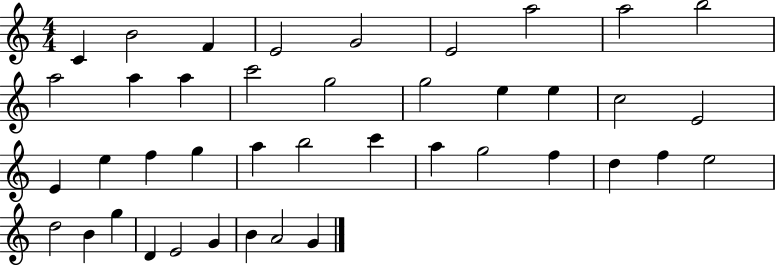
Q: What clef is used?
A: treble